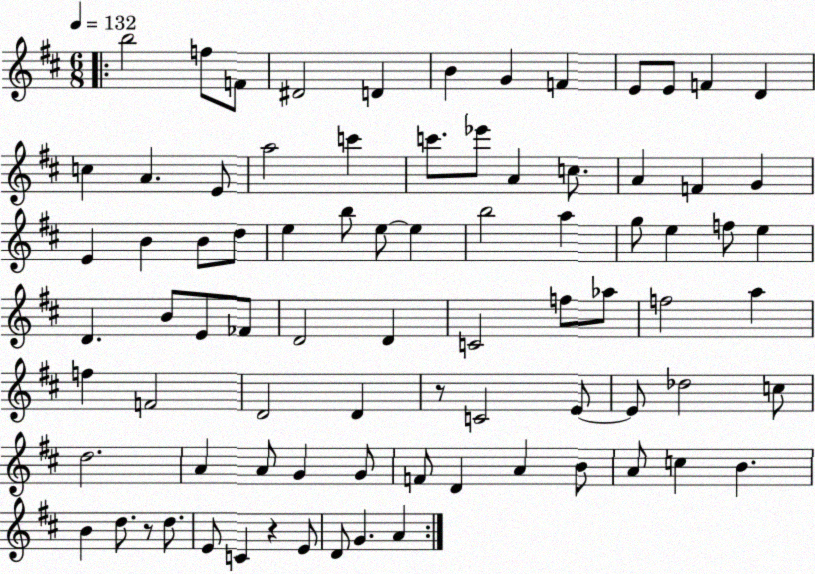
X:1
T:
M:6/8
L:1/8
Q:1/4=132
K:D
|: b4 =f =F | ^D4 =D2 | B2 G2 =F2 | E E =F2 D2 |
=c2 A3 E | a4 =c'2 | =c'3/2 _e' A2 =c3/2 | A2 =F2 G2 |
E2 B2 B d | e2 b e- e2 | b4 a2 | g e2 =f e2 |
D3 B E _F | D4 D2 | =C4 =f _a | =f4 a2 |
=f2 =F4 | D4 D2 | z =C4 E- | E _d4 =c |
d6 | A2 A G2 G | =F D2 A2 B | A =c2 B3 |
B2 d3/2 z d3/2 | E =C2 z2 E | D G3 A2 :|